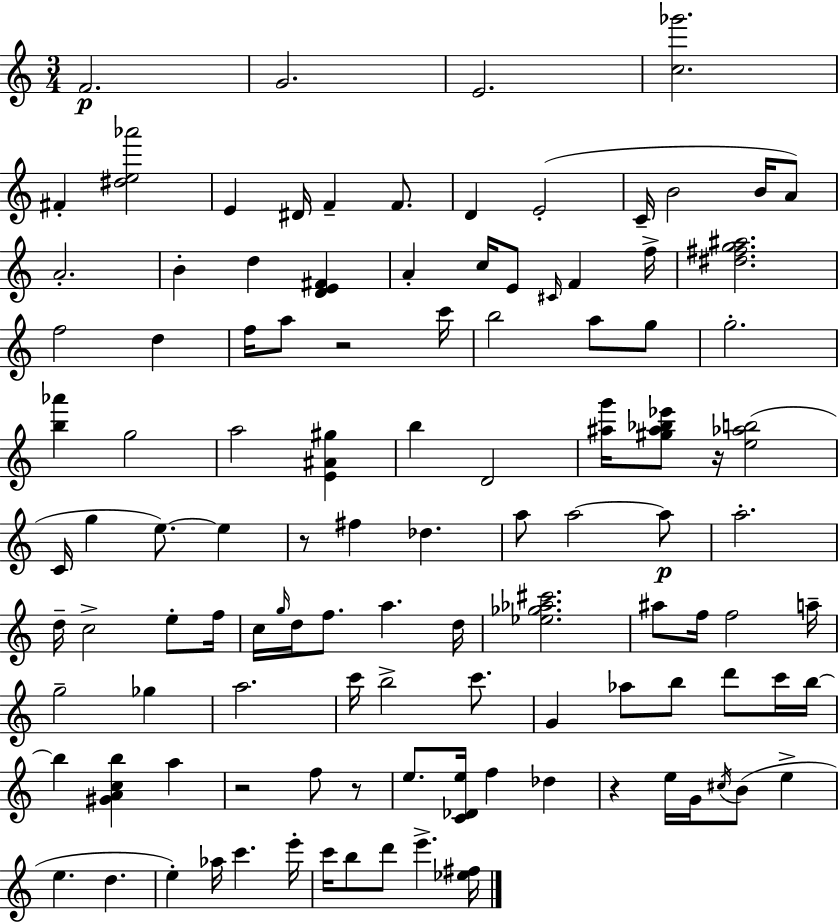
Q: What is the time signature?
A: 3/4